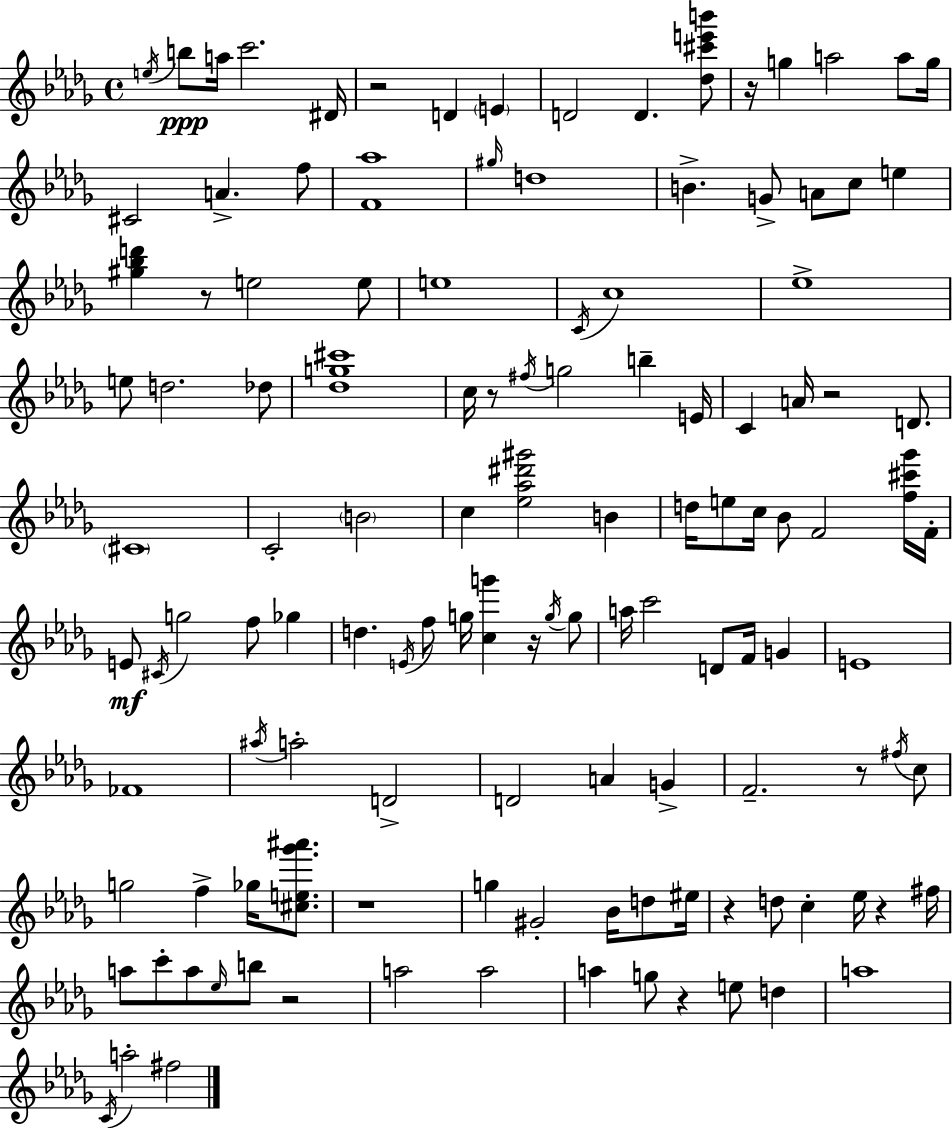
{E5/s} B5/e A5/s C6/h. D#4/s R/h D4/q E4/q D4/h D4/q. [Db5,C#6,E6,B6]/e R/s G5/q A5/h A5/e G5/s C#4/h A4/q. F5/e [F4,Ab5]/w {G#5/s} D5/w B4/q. G4/e A4/e C5/e E5/q [G#5,Bb5,D6]/q R/e E5/h E5/e E5/w {C4/s} C5/w Eb5/w E5/e D5/h. Db5/e [Db5,G5,C#6]/w C5/s R/e {F#5/s} G5/h B5/q E4/s C4/q A4/s R/h D4/e. C#4/w C4/h B4/h C5/q [Eb5,Ab5,D#6,G#6]/h B4/q D5/s E5/e C5/s Bb4/e F4/h [F5,C#6,Gb6]/s F4/s E4/e {C#4/s} G5/h F5/e Gb5/q D5/q. {E4/s} F5/e G5/s [C5,G6]/q R/s {G5/s} G5/e A5/s C6/h D4/e F4/s G4/q E4/w Fb4/w {A#5/s} A5/h D4/h D4/h A4/q G4/q F4/h. R/e {F#5/s} C5/e G5/h F5/q Gb5/s [C#5,E5,Gb6,A#6]/e. R/w G5/q G#4/h Bb4/s D5/e E#5/s R/q D5/e C5/q Eb5/s R/q F#5/s A5/e C6/e A5/e {Eb5/s} B5/e R/h A5/h A5/h A5/q G5/e R/q E5/e D5/q A5/w {C4/s} A5/h F#5/h